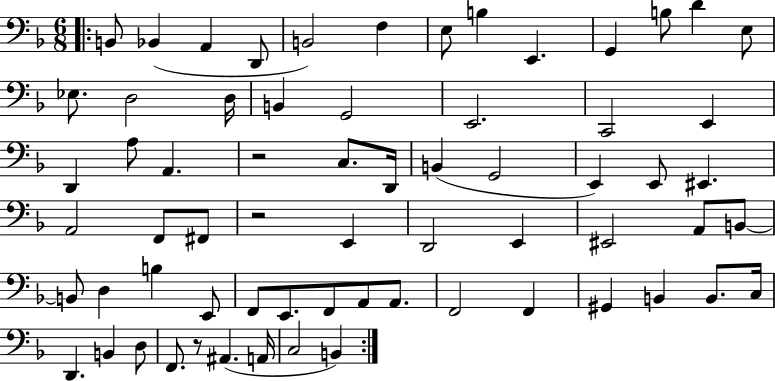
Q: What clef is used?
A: bass